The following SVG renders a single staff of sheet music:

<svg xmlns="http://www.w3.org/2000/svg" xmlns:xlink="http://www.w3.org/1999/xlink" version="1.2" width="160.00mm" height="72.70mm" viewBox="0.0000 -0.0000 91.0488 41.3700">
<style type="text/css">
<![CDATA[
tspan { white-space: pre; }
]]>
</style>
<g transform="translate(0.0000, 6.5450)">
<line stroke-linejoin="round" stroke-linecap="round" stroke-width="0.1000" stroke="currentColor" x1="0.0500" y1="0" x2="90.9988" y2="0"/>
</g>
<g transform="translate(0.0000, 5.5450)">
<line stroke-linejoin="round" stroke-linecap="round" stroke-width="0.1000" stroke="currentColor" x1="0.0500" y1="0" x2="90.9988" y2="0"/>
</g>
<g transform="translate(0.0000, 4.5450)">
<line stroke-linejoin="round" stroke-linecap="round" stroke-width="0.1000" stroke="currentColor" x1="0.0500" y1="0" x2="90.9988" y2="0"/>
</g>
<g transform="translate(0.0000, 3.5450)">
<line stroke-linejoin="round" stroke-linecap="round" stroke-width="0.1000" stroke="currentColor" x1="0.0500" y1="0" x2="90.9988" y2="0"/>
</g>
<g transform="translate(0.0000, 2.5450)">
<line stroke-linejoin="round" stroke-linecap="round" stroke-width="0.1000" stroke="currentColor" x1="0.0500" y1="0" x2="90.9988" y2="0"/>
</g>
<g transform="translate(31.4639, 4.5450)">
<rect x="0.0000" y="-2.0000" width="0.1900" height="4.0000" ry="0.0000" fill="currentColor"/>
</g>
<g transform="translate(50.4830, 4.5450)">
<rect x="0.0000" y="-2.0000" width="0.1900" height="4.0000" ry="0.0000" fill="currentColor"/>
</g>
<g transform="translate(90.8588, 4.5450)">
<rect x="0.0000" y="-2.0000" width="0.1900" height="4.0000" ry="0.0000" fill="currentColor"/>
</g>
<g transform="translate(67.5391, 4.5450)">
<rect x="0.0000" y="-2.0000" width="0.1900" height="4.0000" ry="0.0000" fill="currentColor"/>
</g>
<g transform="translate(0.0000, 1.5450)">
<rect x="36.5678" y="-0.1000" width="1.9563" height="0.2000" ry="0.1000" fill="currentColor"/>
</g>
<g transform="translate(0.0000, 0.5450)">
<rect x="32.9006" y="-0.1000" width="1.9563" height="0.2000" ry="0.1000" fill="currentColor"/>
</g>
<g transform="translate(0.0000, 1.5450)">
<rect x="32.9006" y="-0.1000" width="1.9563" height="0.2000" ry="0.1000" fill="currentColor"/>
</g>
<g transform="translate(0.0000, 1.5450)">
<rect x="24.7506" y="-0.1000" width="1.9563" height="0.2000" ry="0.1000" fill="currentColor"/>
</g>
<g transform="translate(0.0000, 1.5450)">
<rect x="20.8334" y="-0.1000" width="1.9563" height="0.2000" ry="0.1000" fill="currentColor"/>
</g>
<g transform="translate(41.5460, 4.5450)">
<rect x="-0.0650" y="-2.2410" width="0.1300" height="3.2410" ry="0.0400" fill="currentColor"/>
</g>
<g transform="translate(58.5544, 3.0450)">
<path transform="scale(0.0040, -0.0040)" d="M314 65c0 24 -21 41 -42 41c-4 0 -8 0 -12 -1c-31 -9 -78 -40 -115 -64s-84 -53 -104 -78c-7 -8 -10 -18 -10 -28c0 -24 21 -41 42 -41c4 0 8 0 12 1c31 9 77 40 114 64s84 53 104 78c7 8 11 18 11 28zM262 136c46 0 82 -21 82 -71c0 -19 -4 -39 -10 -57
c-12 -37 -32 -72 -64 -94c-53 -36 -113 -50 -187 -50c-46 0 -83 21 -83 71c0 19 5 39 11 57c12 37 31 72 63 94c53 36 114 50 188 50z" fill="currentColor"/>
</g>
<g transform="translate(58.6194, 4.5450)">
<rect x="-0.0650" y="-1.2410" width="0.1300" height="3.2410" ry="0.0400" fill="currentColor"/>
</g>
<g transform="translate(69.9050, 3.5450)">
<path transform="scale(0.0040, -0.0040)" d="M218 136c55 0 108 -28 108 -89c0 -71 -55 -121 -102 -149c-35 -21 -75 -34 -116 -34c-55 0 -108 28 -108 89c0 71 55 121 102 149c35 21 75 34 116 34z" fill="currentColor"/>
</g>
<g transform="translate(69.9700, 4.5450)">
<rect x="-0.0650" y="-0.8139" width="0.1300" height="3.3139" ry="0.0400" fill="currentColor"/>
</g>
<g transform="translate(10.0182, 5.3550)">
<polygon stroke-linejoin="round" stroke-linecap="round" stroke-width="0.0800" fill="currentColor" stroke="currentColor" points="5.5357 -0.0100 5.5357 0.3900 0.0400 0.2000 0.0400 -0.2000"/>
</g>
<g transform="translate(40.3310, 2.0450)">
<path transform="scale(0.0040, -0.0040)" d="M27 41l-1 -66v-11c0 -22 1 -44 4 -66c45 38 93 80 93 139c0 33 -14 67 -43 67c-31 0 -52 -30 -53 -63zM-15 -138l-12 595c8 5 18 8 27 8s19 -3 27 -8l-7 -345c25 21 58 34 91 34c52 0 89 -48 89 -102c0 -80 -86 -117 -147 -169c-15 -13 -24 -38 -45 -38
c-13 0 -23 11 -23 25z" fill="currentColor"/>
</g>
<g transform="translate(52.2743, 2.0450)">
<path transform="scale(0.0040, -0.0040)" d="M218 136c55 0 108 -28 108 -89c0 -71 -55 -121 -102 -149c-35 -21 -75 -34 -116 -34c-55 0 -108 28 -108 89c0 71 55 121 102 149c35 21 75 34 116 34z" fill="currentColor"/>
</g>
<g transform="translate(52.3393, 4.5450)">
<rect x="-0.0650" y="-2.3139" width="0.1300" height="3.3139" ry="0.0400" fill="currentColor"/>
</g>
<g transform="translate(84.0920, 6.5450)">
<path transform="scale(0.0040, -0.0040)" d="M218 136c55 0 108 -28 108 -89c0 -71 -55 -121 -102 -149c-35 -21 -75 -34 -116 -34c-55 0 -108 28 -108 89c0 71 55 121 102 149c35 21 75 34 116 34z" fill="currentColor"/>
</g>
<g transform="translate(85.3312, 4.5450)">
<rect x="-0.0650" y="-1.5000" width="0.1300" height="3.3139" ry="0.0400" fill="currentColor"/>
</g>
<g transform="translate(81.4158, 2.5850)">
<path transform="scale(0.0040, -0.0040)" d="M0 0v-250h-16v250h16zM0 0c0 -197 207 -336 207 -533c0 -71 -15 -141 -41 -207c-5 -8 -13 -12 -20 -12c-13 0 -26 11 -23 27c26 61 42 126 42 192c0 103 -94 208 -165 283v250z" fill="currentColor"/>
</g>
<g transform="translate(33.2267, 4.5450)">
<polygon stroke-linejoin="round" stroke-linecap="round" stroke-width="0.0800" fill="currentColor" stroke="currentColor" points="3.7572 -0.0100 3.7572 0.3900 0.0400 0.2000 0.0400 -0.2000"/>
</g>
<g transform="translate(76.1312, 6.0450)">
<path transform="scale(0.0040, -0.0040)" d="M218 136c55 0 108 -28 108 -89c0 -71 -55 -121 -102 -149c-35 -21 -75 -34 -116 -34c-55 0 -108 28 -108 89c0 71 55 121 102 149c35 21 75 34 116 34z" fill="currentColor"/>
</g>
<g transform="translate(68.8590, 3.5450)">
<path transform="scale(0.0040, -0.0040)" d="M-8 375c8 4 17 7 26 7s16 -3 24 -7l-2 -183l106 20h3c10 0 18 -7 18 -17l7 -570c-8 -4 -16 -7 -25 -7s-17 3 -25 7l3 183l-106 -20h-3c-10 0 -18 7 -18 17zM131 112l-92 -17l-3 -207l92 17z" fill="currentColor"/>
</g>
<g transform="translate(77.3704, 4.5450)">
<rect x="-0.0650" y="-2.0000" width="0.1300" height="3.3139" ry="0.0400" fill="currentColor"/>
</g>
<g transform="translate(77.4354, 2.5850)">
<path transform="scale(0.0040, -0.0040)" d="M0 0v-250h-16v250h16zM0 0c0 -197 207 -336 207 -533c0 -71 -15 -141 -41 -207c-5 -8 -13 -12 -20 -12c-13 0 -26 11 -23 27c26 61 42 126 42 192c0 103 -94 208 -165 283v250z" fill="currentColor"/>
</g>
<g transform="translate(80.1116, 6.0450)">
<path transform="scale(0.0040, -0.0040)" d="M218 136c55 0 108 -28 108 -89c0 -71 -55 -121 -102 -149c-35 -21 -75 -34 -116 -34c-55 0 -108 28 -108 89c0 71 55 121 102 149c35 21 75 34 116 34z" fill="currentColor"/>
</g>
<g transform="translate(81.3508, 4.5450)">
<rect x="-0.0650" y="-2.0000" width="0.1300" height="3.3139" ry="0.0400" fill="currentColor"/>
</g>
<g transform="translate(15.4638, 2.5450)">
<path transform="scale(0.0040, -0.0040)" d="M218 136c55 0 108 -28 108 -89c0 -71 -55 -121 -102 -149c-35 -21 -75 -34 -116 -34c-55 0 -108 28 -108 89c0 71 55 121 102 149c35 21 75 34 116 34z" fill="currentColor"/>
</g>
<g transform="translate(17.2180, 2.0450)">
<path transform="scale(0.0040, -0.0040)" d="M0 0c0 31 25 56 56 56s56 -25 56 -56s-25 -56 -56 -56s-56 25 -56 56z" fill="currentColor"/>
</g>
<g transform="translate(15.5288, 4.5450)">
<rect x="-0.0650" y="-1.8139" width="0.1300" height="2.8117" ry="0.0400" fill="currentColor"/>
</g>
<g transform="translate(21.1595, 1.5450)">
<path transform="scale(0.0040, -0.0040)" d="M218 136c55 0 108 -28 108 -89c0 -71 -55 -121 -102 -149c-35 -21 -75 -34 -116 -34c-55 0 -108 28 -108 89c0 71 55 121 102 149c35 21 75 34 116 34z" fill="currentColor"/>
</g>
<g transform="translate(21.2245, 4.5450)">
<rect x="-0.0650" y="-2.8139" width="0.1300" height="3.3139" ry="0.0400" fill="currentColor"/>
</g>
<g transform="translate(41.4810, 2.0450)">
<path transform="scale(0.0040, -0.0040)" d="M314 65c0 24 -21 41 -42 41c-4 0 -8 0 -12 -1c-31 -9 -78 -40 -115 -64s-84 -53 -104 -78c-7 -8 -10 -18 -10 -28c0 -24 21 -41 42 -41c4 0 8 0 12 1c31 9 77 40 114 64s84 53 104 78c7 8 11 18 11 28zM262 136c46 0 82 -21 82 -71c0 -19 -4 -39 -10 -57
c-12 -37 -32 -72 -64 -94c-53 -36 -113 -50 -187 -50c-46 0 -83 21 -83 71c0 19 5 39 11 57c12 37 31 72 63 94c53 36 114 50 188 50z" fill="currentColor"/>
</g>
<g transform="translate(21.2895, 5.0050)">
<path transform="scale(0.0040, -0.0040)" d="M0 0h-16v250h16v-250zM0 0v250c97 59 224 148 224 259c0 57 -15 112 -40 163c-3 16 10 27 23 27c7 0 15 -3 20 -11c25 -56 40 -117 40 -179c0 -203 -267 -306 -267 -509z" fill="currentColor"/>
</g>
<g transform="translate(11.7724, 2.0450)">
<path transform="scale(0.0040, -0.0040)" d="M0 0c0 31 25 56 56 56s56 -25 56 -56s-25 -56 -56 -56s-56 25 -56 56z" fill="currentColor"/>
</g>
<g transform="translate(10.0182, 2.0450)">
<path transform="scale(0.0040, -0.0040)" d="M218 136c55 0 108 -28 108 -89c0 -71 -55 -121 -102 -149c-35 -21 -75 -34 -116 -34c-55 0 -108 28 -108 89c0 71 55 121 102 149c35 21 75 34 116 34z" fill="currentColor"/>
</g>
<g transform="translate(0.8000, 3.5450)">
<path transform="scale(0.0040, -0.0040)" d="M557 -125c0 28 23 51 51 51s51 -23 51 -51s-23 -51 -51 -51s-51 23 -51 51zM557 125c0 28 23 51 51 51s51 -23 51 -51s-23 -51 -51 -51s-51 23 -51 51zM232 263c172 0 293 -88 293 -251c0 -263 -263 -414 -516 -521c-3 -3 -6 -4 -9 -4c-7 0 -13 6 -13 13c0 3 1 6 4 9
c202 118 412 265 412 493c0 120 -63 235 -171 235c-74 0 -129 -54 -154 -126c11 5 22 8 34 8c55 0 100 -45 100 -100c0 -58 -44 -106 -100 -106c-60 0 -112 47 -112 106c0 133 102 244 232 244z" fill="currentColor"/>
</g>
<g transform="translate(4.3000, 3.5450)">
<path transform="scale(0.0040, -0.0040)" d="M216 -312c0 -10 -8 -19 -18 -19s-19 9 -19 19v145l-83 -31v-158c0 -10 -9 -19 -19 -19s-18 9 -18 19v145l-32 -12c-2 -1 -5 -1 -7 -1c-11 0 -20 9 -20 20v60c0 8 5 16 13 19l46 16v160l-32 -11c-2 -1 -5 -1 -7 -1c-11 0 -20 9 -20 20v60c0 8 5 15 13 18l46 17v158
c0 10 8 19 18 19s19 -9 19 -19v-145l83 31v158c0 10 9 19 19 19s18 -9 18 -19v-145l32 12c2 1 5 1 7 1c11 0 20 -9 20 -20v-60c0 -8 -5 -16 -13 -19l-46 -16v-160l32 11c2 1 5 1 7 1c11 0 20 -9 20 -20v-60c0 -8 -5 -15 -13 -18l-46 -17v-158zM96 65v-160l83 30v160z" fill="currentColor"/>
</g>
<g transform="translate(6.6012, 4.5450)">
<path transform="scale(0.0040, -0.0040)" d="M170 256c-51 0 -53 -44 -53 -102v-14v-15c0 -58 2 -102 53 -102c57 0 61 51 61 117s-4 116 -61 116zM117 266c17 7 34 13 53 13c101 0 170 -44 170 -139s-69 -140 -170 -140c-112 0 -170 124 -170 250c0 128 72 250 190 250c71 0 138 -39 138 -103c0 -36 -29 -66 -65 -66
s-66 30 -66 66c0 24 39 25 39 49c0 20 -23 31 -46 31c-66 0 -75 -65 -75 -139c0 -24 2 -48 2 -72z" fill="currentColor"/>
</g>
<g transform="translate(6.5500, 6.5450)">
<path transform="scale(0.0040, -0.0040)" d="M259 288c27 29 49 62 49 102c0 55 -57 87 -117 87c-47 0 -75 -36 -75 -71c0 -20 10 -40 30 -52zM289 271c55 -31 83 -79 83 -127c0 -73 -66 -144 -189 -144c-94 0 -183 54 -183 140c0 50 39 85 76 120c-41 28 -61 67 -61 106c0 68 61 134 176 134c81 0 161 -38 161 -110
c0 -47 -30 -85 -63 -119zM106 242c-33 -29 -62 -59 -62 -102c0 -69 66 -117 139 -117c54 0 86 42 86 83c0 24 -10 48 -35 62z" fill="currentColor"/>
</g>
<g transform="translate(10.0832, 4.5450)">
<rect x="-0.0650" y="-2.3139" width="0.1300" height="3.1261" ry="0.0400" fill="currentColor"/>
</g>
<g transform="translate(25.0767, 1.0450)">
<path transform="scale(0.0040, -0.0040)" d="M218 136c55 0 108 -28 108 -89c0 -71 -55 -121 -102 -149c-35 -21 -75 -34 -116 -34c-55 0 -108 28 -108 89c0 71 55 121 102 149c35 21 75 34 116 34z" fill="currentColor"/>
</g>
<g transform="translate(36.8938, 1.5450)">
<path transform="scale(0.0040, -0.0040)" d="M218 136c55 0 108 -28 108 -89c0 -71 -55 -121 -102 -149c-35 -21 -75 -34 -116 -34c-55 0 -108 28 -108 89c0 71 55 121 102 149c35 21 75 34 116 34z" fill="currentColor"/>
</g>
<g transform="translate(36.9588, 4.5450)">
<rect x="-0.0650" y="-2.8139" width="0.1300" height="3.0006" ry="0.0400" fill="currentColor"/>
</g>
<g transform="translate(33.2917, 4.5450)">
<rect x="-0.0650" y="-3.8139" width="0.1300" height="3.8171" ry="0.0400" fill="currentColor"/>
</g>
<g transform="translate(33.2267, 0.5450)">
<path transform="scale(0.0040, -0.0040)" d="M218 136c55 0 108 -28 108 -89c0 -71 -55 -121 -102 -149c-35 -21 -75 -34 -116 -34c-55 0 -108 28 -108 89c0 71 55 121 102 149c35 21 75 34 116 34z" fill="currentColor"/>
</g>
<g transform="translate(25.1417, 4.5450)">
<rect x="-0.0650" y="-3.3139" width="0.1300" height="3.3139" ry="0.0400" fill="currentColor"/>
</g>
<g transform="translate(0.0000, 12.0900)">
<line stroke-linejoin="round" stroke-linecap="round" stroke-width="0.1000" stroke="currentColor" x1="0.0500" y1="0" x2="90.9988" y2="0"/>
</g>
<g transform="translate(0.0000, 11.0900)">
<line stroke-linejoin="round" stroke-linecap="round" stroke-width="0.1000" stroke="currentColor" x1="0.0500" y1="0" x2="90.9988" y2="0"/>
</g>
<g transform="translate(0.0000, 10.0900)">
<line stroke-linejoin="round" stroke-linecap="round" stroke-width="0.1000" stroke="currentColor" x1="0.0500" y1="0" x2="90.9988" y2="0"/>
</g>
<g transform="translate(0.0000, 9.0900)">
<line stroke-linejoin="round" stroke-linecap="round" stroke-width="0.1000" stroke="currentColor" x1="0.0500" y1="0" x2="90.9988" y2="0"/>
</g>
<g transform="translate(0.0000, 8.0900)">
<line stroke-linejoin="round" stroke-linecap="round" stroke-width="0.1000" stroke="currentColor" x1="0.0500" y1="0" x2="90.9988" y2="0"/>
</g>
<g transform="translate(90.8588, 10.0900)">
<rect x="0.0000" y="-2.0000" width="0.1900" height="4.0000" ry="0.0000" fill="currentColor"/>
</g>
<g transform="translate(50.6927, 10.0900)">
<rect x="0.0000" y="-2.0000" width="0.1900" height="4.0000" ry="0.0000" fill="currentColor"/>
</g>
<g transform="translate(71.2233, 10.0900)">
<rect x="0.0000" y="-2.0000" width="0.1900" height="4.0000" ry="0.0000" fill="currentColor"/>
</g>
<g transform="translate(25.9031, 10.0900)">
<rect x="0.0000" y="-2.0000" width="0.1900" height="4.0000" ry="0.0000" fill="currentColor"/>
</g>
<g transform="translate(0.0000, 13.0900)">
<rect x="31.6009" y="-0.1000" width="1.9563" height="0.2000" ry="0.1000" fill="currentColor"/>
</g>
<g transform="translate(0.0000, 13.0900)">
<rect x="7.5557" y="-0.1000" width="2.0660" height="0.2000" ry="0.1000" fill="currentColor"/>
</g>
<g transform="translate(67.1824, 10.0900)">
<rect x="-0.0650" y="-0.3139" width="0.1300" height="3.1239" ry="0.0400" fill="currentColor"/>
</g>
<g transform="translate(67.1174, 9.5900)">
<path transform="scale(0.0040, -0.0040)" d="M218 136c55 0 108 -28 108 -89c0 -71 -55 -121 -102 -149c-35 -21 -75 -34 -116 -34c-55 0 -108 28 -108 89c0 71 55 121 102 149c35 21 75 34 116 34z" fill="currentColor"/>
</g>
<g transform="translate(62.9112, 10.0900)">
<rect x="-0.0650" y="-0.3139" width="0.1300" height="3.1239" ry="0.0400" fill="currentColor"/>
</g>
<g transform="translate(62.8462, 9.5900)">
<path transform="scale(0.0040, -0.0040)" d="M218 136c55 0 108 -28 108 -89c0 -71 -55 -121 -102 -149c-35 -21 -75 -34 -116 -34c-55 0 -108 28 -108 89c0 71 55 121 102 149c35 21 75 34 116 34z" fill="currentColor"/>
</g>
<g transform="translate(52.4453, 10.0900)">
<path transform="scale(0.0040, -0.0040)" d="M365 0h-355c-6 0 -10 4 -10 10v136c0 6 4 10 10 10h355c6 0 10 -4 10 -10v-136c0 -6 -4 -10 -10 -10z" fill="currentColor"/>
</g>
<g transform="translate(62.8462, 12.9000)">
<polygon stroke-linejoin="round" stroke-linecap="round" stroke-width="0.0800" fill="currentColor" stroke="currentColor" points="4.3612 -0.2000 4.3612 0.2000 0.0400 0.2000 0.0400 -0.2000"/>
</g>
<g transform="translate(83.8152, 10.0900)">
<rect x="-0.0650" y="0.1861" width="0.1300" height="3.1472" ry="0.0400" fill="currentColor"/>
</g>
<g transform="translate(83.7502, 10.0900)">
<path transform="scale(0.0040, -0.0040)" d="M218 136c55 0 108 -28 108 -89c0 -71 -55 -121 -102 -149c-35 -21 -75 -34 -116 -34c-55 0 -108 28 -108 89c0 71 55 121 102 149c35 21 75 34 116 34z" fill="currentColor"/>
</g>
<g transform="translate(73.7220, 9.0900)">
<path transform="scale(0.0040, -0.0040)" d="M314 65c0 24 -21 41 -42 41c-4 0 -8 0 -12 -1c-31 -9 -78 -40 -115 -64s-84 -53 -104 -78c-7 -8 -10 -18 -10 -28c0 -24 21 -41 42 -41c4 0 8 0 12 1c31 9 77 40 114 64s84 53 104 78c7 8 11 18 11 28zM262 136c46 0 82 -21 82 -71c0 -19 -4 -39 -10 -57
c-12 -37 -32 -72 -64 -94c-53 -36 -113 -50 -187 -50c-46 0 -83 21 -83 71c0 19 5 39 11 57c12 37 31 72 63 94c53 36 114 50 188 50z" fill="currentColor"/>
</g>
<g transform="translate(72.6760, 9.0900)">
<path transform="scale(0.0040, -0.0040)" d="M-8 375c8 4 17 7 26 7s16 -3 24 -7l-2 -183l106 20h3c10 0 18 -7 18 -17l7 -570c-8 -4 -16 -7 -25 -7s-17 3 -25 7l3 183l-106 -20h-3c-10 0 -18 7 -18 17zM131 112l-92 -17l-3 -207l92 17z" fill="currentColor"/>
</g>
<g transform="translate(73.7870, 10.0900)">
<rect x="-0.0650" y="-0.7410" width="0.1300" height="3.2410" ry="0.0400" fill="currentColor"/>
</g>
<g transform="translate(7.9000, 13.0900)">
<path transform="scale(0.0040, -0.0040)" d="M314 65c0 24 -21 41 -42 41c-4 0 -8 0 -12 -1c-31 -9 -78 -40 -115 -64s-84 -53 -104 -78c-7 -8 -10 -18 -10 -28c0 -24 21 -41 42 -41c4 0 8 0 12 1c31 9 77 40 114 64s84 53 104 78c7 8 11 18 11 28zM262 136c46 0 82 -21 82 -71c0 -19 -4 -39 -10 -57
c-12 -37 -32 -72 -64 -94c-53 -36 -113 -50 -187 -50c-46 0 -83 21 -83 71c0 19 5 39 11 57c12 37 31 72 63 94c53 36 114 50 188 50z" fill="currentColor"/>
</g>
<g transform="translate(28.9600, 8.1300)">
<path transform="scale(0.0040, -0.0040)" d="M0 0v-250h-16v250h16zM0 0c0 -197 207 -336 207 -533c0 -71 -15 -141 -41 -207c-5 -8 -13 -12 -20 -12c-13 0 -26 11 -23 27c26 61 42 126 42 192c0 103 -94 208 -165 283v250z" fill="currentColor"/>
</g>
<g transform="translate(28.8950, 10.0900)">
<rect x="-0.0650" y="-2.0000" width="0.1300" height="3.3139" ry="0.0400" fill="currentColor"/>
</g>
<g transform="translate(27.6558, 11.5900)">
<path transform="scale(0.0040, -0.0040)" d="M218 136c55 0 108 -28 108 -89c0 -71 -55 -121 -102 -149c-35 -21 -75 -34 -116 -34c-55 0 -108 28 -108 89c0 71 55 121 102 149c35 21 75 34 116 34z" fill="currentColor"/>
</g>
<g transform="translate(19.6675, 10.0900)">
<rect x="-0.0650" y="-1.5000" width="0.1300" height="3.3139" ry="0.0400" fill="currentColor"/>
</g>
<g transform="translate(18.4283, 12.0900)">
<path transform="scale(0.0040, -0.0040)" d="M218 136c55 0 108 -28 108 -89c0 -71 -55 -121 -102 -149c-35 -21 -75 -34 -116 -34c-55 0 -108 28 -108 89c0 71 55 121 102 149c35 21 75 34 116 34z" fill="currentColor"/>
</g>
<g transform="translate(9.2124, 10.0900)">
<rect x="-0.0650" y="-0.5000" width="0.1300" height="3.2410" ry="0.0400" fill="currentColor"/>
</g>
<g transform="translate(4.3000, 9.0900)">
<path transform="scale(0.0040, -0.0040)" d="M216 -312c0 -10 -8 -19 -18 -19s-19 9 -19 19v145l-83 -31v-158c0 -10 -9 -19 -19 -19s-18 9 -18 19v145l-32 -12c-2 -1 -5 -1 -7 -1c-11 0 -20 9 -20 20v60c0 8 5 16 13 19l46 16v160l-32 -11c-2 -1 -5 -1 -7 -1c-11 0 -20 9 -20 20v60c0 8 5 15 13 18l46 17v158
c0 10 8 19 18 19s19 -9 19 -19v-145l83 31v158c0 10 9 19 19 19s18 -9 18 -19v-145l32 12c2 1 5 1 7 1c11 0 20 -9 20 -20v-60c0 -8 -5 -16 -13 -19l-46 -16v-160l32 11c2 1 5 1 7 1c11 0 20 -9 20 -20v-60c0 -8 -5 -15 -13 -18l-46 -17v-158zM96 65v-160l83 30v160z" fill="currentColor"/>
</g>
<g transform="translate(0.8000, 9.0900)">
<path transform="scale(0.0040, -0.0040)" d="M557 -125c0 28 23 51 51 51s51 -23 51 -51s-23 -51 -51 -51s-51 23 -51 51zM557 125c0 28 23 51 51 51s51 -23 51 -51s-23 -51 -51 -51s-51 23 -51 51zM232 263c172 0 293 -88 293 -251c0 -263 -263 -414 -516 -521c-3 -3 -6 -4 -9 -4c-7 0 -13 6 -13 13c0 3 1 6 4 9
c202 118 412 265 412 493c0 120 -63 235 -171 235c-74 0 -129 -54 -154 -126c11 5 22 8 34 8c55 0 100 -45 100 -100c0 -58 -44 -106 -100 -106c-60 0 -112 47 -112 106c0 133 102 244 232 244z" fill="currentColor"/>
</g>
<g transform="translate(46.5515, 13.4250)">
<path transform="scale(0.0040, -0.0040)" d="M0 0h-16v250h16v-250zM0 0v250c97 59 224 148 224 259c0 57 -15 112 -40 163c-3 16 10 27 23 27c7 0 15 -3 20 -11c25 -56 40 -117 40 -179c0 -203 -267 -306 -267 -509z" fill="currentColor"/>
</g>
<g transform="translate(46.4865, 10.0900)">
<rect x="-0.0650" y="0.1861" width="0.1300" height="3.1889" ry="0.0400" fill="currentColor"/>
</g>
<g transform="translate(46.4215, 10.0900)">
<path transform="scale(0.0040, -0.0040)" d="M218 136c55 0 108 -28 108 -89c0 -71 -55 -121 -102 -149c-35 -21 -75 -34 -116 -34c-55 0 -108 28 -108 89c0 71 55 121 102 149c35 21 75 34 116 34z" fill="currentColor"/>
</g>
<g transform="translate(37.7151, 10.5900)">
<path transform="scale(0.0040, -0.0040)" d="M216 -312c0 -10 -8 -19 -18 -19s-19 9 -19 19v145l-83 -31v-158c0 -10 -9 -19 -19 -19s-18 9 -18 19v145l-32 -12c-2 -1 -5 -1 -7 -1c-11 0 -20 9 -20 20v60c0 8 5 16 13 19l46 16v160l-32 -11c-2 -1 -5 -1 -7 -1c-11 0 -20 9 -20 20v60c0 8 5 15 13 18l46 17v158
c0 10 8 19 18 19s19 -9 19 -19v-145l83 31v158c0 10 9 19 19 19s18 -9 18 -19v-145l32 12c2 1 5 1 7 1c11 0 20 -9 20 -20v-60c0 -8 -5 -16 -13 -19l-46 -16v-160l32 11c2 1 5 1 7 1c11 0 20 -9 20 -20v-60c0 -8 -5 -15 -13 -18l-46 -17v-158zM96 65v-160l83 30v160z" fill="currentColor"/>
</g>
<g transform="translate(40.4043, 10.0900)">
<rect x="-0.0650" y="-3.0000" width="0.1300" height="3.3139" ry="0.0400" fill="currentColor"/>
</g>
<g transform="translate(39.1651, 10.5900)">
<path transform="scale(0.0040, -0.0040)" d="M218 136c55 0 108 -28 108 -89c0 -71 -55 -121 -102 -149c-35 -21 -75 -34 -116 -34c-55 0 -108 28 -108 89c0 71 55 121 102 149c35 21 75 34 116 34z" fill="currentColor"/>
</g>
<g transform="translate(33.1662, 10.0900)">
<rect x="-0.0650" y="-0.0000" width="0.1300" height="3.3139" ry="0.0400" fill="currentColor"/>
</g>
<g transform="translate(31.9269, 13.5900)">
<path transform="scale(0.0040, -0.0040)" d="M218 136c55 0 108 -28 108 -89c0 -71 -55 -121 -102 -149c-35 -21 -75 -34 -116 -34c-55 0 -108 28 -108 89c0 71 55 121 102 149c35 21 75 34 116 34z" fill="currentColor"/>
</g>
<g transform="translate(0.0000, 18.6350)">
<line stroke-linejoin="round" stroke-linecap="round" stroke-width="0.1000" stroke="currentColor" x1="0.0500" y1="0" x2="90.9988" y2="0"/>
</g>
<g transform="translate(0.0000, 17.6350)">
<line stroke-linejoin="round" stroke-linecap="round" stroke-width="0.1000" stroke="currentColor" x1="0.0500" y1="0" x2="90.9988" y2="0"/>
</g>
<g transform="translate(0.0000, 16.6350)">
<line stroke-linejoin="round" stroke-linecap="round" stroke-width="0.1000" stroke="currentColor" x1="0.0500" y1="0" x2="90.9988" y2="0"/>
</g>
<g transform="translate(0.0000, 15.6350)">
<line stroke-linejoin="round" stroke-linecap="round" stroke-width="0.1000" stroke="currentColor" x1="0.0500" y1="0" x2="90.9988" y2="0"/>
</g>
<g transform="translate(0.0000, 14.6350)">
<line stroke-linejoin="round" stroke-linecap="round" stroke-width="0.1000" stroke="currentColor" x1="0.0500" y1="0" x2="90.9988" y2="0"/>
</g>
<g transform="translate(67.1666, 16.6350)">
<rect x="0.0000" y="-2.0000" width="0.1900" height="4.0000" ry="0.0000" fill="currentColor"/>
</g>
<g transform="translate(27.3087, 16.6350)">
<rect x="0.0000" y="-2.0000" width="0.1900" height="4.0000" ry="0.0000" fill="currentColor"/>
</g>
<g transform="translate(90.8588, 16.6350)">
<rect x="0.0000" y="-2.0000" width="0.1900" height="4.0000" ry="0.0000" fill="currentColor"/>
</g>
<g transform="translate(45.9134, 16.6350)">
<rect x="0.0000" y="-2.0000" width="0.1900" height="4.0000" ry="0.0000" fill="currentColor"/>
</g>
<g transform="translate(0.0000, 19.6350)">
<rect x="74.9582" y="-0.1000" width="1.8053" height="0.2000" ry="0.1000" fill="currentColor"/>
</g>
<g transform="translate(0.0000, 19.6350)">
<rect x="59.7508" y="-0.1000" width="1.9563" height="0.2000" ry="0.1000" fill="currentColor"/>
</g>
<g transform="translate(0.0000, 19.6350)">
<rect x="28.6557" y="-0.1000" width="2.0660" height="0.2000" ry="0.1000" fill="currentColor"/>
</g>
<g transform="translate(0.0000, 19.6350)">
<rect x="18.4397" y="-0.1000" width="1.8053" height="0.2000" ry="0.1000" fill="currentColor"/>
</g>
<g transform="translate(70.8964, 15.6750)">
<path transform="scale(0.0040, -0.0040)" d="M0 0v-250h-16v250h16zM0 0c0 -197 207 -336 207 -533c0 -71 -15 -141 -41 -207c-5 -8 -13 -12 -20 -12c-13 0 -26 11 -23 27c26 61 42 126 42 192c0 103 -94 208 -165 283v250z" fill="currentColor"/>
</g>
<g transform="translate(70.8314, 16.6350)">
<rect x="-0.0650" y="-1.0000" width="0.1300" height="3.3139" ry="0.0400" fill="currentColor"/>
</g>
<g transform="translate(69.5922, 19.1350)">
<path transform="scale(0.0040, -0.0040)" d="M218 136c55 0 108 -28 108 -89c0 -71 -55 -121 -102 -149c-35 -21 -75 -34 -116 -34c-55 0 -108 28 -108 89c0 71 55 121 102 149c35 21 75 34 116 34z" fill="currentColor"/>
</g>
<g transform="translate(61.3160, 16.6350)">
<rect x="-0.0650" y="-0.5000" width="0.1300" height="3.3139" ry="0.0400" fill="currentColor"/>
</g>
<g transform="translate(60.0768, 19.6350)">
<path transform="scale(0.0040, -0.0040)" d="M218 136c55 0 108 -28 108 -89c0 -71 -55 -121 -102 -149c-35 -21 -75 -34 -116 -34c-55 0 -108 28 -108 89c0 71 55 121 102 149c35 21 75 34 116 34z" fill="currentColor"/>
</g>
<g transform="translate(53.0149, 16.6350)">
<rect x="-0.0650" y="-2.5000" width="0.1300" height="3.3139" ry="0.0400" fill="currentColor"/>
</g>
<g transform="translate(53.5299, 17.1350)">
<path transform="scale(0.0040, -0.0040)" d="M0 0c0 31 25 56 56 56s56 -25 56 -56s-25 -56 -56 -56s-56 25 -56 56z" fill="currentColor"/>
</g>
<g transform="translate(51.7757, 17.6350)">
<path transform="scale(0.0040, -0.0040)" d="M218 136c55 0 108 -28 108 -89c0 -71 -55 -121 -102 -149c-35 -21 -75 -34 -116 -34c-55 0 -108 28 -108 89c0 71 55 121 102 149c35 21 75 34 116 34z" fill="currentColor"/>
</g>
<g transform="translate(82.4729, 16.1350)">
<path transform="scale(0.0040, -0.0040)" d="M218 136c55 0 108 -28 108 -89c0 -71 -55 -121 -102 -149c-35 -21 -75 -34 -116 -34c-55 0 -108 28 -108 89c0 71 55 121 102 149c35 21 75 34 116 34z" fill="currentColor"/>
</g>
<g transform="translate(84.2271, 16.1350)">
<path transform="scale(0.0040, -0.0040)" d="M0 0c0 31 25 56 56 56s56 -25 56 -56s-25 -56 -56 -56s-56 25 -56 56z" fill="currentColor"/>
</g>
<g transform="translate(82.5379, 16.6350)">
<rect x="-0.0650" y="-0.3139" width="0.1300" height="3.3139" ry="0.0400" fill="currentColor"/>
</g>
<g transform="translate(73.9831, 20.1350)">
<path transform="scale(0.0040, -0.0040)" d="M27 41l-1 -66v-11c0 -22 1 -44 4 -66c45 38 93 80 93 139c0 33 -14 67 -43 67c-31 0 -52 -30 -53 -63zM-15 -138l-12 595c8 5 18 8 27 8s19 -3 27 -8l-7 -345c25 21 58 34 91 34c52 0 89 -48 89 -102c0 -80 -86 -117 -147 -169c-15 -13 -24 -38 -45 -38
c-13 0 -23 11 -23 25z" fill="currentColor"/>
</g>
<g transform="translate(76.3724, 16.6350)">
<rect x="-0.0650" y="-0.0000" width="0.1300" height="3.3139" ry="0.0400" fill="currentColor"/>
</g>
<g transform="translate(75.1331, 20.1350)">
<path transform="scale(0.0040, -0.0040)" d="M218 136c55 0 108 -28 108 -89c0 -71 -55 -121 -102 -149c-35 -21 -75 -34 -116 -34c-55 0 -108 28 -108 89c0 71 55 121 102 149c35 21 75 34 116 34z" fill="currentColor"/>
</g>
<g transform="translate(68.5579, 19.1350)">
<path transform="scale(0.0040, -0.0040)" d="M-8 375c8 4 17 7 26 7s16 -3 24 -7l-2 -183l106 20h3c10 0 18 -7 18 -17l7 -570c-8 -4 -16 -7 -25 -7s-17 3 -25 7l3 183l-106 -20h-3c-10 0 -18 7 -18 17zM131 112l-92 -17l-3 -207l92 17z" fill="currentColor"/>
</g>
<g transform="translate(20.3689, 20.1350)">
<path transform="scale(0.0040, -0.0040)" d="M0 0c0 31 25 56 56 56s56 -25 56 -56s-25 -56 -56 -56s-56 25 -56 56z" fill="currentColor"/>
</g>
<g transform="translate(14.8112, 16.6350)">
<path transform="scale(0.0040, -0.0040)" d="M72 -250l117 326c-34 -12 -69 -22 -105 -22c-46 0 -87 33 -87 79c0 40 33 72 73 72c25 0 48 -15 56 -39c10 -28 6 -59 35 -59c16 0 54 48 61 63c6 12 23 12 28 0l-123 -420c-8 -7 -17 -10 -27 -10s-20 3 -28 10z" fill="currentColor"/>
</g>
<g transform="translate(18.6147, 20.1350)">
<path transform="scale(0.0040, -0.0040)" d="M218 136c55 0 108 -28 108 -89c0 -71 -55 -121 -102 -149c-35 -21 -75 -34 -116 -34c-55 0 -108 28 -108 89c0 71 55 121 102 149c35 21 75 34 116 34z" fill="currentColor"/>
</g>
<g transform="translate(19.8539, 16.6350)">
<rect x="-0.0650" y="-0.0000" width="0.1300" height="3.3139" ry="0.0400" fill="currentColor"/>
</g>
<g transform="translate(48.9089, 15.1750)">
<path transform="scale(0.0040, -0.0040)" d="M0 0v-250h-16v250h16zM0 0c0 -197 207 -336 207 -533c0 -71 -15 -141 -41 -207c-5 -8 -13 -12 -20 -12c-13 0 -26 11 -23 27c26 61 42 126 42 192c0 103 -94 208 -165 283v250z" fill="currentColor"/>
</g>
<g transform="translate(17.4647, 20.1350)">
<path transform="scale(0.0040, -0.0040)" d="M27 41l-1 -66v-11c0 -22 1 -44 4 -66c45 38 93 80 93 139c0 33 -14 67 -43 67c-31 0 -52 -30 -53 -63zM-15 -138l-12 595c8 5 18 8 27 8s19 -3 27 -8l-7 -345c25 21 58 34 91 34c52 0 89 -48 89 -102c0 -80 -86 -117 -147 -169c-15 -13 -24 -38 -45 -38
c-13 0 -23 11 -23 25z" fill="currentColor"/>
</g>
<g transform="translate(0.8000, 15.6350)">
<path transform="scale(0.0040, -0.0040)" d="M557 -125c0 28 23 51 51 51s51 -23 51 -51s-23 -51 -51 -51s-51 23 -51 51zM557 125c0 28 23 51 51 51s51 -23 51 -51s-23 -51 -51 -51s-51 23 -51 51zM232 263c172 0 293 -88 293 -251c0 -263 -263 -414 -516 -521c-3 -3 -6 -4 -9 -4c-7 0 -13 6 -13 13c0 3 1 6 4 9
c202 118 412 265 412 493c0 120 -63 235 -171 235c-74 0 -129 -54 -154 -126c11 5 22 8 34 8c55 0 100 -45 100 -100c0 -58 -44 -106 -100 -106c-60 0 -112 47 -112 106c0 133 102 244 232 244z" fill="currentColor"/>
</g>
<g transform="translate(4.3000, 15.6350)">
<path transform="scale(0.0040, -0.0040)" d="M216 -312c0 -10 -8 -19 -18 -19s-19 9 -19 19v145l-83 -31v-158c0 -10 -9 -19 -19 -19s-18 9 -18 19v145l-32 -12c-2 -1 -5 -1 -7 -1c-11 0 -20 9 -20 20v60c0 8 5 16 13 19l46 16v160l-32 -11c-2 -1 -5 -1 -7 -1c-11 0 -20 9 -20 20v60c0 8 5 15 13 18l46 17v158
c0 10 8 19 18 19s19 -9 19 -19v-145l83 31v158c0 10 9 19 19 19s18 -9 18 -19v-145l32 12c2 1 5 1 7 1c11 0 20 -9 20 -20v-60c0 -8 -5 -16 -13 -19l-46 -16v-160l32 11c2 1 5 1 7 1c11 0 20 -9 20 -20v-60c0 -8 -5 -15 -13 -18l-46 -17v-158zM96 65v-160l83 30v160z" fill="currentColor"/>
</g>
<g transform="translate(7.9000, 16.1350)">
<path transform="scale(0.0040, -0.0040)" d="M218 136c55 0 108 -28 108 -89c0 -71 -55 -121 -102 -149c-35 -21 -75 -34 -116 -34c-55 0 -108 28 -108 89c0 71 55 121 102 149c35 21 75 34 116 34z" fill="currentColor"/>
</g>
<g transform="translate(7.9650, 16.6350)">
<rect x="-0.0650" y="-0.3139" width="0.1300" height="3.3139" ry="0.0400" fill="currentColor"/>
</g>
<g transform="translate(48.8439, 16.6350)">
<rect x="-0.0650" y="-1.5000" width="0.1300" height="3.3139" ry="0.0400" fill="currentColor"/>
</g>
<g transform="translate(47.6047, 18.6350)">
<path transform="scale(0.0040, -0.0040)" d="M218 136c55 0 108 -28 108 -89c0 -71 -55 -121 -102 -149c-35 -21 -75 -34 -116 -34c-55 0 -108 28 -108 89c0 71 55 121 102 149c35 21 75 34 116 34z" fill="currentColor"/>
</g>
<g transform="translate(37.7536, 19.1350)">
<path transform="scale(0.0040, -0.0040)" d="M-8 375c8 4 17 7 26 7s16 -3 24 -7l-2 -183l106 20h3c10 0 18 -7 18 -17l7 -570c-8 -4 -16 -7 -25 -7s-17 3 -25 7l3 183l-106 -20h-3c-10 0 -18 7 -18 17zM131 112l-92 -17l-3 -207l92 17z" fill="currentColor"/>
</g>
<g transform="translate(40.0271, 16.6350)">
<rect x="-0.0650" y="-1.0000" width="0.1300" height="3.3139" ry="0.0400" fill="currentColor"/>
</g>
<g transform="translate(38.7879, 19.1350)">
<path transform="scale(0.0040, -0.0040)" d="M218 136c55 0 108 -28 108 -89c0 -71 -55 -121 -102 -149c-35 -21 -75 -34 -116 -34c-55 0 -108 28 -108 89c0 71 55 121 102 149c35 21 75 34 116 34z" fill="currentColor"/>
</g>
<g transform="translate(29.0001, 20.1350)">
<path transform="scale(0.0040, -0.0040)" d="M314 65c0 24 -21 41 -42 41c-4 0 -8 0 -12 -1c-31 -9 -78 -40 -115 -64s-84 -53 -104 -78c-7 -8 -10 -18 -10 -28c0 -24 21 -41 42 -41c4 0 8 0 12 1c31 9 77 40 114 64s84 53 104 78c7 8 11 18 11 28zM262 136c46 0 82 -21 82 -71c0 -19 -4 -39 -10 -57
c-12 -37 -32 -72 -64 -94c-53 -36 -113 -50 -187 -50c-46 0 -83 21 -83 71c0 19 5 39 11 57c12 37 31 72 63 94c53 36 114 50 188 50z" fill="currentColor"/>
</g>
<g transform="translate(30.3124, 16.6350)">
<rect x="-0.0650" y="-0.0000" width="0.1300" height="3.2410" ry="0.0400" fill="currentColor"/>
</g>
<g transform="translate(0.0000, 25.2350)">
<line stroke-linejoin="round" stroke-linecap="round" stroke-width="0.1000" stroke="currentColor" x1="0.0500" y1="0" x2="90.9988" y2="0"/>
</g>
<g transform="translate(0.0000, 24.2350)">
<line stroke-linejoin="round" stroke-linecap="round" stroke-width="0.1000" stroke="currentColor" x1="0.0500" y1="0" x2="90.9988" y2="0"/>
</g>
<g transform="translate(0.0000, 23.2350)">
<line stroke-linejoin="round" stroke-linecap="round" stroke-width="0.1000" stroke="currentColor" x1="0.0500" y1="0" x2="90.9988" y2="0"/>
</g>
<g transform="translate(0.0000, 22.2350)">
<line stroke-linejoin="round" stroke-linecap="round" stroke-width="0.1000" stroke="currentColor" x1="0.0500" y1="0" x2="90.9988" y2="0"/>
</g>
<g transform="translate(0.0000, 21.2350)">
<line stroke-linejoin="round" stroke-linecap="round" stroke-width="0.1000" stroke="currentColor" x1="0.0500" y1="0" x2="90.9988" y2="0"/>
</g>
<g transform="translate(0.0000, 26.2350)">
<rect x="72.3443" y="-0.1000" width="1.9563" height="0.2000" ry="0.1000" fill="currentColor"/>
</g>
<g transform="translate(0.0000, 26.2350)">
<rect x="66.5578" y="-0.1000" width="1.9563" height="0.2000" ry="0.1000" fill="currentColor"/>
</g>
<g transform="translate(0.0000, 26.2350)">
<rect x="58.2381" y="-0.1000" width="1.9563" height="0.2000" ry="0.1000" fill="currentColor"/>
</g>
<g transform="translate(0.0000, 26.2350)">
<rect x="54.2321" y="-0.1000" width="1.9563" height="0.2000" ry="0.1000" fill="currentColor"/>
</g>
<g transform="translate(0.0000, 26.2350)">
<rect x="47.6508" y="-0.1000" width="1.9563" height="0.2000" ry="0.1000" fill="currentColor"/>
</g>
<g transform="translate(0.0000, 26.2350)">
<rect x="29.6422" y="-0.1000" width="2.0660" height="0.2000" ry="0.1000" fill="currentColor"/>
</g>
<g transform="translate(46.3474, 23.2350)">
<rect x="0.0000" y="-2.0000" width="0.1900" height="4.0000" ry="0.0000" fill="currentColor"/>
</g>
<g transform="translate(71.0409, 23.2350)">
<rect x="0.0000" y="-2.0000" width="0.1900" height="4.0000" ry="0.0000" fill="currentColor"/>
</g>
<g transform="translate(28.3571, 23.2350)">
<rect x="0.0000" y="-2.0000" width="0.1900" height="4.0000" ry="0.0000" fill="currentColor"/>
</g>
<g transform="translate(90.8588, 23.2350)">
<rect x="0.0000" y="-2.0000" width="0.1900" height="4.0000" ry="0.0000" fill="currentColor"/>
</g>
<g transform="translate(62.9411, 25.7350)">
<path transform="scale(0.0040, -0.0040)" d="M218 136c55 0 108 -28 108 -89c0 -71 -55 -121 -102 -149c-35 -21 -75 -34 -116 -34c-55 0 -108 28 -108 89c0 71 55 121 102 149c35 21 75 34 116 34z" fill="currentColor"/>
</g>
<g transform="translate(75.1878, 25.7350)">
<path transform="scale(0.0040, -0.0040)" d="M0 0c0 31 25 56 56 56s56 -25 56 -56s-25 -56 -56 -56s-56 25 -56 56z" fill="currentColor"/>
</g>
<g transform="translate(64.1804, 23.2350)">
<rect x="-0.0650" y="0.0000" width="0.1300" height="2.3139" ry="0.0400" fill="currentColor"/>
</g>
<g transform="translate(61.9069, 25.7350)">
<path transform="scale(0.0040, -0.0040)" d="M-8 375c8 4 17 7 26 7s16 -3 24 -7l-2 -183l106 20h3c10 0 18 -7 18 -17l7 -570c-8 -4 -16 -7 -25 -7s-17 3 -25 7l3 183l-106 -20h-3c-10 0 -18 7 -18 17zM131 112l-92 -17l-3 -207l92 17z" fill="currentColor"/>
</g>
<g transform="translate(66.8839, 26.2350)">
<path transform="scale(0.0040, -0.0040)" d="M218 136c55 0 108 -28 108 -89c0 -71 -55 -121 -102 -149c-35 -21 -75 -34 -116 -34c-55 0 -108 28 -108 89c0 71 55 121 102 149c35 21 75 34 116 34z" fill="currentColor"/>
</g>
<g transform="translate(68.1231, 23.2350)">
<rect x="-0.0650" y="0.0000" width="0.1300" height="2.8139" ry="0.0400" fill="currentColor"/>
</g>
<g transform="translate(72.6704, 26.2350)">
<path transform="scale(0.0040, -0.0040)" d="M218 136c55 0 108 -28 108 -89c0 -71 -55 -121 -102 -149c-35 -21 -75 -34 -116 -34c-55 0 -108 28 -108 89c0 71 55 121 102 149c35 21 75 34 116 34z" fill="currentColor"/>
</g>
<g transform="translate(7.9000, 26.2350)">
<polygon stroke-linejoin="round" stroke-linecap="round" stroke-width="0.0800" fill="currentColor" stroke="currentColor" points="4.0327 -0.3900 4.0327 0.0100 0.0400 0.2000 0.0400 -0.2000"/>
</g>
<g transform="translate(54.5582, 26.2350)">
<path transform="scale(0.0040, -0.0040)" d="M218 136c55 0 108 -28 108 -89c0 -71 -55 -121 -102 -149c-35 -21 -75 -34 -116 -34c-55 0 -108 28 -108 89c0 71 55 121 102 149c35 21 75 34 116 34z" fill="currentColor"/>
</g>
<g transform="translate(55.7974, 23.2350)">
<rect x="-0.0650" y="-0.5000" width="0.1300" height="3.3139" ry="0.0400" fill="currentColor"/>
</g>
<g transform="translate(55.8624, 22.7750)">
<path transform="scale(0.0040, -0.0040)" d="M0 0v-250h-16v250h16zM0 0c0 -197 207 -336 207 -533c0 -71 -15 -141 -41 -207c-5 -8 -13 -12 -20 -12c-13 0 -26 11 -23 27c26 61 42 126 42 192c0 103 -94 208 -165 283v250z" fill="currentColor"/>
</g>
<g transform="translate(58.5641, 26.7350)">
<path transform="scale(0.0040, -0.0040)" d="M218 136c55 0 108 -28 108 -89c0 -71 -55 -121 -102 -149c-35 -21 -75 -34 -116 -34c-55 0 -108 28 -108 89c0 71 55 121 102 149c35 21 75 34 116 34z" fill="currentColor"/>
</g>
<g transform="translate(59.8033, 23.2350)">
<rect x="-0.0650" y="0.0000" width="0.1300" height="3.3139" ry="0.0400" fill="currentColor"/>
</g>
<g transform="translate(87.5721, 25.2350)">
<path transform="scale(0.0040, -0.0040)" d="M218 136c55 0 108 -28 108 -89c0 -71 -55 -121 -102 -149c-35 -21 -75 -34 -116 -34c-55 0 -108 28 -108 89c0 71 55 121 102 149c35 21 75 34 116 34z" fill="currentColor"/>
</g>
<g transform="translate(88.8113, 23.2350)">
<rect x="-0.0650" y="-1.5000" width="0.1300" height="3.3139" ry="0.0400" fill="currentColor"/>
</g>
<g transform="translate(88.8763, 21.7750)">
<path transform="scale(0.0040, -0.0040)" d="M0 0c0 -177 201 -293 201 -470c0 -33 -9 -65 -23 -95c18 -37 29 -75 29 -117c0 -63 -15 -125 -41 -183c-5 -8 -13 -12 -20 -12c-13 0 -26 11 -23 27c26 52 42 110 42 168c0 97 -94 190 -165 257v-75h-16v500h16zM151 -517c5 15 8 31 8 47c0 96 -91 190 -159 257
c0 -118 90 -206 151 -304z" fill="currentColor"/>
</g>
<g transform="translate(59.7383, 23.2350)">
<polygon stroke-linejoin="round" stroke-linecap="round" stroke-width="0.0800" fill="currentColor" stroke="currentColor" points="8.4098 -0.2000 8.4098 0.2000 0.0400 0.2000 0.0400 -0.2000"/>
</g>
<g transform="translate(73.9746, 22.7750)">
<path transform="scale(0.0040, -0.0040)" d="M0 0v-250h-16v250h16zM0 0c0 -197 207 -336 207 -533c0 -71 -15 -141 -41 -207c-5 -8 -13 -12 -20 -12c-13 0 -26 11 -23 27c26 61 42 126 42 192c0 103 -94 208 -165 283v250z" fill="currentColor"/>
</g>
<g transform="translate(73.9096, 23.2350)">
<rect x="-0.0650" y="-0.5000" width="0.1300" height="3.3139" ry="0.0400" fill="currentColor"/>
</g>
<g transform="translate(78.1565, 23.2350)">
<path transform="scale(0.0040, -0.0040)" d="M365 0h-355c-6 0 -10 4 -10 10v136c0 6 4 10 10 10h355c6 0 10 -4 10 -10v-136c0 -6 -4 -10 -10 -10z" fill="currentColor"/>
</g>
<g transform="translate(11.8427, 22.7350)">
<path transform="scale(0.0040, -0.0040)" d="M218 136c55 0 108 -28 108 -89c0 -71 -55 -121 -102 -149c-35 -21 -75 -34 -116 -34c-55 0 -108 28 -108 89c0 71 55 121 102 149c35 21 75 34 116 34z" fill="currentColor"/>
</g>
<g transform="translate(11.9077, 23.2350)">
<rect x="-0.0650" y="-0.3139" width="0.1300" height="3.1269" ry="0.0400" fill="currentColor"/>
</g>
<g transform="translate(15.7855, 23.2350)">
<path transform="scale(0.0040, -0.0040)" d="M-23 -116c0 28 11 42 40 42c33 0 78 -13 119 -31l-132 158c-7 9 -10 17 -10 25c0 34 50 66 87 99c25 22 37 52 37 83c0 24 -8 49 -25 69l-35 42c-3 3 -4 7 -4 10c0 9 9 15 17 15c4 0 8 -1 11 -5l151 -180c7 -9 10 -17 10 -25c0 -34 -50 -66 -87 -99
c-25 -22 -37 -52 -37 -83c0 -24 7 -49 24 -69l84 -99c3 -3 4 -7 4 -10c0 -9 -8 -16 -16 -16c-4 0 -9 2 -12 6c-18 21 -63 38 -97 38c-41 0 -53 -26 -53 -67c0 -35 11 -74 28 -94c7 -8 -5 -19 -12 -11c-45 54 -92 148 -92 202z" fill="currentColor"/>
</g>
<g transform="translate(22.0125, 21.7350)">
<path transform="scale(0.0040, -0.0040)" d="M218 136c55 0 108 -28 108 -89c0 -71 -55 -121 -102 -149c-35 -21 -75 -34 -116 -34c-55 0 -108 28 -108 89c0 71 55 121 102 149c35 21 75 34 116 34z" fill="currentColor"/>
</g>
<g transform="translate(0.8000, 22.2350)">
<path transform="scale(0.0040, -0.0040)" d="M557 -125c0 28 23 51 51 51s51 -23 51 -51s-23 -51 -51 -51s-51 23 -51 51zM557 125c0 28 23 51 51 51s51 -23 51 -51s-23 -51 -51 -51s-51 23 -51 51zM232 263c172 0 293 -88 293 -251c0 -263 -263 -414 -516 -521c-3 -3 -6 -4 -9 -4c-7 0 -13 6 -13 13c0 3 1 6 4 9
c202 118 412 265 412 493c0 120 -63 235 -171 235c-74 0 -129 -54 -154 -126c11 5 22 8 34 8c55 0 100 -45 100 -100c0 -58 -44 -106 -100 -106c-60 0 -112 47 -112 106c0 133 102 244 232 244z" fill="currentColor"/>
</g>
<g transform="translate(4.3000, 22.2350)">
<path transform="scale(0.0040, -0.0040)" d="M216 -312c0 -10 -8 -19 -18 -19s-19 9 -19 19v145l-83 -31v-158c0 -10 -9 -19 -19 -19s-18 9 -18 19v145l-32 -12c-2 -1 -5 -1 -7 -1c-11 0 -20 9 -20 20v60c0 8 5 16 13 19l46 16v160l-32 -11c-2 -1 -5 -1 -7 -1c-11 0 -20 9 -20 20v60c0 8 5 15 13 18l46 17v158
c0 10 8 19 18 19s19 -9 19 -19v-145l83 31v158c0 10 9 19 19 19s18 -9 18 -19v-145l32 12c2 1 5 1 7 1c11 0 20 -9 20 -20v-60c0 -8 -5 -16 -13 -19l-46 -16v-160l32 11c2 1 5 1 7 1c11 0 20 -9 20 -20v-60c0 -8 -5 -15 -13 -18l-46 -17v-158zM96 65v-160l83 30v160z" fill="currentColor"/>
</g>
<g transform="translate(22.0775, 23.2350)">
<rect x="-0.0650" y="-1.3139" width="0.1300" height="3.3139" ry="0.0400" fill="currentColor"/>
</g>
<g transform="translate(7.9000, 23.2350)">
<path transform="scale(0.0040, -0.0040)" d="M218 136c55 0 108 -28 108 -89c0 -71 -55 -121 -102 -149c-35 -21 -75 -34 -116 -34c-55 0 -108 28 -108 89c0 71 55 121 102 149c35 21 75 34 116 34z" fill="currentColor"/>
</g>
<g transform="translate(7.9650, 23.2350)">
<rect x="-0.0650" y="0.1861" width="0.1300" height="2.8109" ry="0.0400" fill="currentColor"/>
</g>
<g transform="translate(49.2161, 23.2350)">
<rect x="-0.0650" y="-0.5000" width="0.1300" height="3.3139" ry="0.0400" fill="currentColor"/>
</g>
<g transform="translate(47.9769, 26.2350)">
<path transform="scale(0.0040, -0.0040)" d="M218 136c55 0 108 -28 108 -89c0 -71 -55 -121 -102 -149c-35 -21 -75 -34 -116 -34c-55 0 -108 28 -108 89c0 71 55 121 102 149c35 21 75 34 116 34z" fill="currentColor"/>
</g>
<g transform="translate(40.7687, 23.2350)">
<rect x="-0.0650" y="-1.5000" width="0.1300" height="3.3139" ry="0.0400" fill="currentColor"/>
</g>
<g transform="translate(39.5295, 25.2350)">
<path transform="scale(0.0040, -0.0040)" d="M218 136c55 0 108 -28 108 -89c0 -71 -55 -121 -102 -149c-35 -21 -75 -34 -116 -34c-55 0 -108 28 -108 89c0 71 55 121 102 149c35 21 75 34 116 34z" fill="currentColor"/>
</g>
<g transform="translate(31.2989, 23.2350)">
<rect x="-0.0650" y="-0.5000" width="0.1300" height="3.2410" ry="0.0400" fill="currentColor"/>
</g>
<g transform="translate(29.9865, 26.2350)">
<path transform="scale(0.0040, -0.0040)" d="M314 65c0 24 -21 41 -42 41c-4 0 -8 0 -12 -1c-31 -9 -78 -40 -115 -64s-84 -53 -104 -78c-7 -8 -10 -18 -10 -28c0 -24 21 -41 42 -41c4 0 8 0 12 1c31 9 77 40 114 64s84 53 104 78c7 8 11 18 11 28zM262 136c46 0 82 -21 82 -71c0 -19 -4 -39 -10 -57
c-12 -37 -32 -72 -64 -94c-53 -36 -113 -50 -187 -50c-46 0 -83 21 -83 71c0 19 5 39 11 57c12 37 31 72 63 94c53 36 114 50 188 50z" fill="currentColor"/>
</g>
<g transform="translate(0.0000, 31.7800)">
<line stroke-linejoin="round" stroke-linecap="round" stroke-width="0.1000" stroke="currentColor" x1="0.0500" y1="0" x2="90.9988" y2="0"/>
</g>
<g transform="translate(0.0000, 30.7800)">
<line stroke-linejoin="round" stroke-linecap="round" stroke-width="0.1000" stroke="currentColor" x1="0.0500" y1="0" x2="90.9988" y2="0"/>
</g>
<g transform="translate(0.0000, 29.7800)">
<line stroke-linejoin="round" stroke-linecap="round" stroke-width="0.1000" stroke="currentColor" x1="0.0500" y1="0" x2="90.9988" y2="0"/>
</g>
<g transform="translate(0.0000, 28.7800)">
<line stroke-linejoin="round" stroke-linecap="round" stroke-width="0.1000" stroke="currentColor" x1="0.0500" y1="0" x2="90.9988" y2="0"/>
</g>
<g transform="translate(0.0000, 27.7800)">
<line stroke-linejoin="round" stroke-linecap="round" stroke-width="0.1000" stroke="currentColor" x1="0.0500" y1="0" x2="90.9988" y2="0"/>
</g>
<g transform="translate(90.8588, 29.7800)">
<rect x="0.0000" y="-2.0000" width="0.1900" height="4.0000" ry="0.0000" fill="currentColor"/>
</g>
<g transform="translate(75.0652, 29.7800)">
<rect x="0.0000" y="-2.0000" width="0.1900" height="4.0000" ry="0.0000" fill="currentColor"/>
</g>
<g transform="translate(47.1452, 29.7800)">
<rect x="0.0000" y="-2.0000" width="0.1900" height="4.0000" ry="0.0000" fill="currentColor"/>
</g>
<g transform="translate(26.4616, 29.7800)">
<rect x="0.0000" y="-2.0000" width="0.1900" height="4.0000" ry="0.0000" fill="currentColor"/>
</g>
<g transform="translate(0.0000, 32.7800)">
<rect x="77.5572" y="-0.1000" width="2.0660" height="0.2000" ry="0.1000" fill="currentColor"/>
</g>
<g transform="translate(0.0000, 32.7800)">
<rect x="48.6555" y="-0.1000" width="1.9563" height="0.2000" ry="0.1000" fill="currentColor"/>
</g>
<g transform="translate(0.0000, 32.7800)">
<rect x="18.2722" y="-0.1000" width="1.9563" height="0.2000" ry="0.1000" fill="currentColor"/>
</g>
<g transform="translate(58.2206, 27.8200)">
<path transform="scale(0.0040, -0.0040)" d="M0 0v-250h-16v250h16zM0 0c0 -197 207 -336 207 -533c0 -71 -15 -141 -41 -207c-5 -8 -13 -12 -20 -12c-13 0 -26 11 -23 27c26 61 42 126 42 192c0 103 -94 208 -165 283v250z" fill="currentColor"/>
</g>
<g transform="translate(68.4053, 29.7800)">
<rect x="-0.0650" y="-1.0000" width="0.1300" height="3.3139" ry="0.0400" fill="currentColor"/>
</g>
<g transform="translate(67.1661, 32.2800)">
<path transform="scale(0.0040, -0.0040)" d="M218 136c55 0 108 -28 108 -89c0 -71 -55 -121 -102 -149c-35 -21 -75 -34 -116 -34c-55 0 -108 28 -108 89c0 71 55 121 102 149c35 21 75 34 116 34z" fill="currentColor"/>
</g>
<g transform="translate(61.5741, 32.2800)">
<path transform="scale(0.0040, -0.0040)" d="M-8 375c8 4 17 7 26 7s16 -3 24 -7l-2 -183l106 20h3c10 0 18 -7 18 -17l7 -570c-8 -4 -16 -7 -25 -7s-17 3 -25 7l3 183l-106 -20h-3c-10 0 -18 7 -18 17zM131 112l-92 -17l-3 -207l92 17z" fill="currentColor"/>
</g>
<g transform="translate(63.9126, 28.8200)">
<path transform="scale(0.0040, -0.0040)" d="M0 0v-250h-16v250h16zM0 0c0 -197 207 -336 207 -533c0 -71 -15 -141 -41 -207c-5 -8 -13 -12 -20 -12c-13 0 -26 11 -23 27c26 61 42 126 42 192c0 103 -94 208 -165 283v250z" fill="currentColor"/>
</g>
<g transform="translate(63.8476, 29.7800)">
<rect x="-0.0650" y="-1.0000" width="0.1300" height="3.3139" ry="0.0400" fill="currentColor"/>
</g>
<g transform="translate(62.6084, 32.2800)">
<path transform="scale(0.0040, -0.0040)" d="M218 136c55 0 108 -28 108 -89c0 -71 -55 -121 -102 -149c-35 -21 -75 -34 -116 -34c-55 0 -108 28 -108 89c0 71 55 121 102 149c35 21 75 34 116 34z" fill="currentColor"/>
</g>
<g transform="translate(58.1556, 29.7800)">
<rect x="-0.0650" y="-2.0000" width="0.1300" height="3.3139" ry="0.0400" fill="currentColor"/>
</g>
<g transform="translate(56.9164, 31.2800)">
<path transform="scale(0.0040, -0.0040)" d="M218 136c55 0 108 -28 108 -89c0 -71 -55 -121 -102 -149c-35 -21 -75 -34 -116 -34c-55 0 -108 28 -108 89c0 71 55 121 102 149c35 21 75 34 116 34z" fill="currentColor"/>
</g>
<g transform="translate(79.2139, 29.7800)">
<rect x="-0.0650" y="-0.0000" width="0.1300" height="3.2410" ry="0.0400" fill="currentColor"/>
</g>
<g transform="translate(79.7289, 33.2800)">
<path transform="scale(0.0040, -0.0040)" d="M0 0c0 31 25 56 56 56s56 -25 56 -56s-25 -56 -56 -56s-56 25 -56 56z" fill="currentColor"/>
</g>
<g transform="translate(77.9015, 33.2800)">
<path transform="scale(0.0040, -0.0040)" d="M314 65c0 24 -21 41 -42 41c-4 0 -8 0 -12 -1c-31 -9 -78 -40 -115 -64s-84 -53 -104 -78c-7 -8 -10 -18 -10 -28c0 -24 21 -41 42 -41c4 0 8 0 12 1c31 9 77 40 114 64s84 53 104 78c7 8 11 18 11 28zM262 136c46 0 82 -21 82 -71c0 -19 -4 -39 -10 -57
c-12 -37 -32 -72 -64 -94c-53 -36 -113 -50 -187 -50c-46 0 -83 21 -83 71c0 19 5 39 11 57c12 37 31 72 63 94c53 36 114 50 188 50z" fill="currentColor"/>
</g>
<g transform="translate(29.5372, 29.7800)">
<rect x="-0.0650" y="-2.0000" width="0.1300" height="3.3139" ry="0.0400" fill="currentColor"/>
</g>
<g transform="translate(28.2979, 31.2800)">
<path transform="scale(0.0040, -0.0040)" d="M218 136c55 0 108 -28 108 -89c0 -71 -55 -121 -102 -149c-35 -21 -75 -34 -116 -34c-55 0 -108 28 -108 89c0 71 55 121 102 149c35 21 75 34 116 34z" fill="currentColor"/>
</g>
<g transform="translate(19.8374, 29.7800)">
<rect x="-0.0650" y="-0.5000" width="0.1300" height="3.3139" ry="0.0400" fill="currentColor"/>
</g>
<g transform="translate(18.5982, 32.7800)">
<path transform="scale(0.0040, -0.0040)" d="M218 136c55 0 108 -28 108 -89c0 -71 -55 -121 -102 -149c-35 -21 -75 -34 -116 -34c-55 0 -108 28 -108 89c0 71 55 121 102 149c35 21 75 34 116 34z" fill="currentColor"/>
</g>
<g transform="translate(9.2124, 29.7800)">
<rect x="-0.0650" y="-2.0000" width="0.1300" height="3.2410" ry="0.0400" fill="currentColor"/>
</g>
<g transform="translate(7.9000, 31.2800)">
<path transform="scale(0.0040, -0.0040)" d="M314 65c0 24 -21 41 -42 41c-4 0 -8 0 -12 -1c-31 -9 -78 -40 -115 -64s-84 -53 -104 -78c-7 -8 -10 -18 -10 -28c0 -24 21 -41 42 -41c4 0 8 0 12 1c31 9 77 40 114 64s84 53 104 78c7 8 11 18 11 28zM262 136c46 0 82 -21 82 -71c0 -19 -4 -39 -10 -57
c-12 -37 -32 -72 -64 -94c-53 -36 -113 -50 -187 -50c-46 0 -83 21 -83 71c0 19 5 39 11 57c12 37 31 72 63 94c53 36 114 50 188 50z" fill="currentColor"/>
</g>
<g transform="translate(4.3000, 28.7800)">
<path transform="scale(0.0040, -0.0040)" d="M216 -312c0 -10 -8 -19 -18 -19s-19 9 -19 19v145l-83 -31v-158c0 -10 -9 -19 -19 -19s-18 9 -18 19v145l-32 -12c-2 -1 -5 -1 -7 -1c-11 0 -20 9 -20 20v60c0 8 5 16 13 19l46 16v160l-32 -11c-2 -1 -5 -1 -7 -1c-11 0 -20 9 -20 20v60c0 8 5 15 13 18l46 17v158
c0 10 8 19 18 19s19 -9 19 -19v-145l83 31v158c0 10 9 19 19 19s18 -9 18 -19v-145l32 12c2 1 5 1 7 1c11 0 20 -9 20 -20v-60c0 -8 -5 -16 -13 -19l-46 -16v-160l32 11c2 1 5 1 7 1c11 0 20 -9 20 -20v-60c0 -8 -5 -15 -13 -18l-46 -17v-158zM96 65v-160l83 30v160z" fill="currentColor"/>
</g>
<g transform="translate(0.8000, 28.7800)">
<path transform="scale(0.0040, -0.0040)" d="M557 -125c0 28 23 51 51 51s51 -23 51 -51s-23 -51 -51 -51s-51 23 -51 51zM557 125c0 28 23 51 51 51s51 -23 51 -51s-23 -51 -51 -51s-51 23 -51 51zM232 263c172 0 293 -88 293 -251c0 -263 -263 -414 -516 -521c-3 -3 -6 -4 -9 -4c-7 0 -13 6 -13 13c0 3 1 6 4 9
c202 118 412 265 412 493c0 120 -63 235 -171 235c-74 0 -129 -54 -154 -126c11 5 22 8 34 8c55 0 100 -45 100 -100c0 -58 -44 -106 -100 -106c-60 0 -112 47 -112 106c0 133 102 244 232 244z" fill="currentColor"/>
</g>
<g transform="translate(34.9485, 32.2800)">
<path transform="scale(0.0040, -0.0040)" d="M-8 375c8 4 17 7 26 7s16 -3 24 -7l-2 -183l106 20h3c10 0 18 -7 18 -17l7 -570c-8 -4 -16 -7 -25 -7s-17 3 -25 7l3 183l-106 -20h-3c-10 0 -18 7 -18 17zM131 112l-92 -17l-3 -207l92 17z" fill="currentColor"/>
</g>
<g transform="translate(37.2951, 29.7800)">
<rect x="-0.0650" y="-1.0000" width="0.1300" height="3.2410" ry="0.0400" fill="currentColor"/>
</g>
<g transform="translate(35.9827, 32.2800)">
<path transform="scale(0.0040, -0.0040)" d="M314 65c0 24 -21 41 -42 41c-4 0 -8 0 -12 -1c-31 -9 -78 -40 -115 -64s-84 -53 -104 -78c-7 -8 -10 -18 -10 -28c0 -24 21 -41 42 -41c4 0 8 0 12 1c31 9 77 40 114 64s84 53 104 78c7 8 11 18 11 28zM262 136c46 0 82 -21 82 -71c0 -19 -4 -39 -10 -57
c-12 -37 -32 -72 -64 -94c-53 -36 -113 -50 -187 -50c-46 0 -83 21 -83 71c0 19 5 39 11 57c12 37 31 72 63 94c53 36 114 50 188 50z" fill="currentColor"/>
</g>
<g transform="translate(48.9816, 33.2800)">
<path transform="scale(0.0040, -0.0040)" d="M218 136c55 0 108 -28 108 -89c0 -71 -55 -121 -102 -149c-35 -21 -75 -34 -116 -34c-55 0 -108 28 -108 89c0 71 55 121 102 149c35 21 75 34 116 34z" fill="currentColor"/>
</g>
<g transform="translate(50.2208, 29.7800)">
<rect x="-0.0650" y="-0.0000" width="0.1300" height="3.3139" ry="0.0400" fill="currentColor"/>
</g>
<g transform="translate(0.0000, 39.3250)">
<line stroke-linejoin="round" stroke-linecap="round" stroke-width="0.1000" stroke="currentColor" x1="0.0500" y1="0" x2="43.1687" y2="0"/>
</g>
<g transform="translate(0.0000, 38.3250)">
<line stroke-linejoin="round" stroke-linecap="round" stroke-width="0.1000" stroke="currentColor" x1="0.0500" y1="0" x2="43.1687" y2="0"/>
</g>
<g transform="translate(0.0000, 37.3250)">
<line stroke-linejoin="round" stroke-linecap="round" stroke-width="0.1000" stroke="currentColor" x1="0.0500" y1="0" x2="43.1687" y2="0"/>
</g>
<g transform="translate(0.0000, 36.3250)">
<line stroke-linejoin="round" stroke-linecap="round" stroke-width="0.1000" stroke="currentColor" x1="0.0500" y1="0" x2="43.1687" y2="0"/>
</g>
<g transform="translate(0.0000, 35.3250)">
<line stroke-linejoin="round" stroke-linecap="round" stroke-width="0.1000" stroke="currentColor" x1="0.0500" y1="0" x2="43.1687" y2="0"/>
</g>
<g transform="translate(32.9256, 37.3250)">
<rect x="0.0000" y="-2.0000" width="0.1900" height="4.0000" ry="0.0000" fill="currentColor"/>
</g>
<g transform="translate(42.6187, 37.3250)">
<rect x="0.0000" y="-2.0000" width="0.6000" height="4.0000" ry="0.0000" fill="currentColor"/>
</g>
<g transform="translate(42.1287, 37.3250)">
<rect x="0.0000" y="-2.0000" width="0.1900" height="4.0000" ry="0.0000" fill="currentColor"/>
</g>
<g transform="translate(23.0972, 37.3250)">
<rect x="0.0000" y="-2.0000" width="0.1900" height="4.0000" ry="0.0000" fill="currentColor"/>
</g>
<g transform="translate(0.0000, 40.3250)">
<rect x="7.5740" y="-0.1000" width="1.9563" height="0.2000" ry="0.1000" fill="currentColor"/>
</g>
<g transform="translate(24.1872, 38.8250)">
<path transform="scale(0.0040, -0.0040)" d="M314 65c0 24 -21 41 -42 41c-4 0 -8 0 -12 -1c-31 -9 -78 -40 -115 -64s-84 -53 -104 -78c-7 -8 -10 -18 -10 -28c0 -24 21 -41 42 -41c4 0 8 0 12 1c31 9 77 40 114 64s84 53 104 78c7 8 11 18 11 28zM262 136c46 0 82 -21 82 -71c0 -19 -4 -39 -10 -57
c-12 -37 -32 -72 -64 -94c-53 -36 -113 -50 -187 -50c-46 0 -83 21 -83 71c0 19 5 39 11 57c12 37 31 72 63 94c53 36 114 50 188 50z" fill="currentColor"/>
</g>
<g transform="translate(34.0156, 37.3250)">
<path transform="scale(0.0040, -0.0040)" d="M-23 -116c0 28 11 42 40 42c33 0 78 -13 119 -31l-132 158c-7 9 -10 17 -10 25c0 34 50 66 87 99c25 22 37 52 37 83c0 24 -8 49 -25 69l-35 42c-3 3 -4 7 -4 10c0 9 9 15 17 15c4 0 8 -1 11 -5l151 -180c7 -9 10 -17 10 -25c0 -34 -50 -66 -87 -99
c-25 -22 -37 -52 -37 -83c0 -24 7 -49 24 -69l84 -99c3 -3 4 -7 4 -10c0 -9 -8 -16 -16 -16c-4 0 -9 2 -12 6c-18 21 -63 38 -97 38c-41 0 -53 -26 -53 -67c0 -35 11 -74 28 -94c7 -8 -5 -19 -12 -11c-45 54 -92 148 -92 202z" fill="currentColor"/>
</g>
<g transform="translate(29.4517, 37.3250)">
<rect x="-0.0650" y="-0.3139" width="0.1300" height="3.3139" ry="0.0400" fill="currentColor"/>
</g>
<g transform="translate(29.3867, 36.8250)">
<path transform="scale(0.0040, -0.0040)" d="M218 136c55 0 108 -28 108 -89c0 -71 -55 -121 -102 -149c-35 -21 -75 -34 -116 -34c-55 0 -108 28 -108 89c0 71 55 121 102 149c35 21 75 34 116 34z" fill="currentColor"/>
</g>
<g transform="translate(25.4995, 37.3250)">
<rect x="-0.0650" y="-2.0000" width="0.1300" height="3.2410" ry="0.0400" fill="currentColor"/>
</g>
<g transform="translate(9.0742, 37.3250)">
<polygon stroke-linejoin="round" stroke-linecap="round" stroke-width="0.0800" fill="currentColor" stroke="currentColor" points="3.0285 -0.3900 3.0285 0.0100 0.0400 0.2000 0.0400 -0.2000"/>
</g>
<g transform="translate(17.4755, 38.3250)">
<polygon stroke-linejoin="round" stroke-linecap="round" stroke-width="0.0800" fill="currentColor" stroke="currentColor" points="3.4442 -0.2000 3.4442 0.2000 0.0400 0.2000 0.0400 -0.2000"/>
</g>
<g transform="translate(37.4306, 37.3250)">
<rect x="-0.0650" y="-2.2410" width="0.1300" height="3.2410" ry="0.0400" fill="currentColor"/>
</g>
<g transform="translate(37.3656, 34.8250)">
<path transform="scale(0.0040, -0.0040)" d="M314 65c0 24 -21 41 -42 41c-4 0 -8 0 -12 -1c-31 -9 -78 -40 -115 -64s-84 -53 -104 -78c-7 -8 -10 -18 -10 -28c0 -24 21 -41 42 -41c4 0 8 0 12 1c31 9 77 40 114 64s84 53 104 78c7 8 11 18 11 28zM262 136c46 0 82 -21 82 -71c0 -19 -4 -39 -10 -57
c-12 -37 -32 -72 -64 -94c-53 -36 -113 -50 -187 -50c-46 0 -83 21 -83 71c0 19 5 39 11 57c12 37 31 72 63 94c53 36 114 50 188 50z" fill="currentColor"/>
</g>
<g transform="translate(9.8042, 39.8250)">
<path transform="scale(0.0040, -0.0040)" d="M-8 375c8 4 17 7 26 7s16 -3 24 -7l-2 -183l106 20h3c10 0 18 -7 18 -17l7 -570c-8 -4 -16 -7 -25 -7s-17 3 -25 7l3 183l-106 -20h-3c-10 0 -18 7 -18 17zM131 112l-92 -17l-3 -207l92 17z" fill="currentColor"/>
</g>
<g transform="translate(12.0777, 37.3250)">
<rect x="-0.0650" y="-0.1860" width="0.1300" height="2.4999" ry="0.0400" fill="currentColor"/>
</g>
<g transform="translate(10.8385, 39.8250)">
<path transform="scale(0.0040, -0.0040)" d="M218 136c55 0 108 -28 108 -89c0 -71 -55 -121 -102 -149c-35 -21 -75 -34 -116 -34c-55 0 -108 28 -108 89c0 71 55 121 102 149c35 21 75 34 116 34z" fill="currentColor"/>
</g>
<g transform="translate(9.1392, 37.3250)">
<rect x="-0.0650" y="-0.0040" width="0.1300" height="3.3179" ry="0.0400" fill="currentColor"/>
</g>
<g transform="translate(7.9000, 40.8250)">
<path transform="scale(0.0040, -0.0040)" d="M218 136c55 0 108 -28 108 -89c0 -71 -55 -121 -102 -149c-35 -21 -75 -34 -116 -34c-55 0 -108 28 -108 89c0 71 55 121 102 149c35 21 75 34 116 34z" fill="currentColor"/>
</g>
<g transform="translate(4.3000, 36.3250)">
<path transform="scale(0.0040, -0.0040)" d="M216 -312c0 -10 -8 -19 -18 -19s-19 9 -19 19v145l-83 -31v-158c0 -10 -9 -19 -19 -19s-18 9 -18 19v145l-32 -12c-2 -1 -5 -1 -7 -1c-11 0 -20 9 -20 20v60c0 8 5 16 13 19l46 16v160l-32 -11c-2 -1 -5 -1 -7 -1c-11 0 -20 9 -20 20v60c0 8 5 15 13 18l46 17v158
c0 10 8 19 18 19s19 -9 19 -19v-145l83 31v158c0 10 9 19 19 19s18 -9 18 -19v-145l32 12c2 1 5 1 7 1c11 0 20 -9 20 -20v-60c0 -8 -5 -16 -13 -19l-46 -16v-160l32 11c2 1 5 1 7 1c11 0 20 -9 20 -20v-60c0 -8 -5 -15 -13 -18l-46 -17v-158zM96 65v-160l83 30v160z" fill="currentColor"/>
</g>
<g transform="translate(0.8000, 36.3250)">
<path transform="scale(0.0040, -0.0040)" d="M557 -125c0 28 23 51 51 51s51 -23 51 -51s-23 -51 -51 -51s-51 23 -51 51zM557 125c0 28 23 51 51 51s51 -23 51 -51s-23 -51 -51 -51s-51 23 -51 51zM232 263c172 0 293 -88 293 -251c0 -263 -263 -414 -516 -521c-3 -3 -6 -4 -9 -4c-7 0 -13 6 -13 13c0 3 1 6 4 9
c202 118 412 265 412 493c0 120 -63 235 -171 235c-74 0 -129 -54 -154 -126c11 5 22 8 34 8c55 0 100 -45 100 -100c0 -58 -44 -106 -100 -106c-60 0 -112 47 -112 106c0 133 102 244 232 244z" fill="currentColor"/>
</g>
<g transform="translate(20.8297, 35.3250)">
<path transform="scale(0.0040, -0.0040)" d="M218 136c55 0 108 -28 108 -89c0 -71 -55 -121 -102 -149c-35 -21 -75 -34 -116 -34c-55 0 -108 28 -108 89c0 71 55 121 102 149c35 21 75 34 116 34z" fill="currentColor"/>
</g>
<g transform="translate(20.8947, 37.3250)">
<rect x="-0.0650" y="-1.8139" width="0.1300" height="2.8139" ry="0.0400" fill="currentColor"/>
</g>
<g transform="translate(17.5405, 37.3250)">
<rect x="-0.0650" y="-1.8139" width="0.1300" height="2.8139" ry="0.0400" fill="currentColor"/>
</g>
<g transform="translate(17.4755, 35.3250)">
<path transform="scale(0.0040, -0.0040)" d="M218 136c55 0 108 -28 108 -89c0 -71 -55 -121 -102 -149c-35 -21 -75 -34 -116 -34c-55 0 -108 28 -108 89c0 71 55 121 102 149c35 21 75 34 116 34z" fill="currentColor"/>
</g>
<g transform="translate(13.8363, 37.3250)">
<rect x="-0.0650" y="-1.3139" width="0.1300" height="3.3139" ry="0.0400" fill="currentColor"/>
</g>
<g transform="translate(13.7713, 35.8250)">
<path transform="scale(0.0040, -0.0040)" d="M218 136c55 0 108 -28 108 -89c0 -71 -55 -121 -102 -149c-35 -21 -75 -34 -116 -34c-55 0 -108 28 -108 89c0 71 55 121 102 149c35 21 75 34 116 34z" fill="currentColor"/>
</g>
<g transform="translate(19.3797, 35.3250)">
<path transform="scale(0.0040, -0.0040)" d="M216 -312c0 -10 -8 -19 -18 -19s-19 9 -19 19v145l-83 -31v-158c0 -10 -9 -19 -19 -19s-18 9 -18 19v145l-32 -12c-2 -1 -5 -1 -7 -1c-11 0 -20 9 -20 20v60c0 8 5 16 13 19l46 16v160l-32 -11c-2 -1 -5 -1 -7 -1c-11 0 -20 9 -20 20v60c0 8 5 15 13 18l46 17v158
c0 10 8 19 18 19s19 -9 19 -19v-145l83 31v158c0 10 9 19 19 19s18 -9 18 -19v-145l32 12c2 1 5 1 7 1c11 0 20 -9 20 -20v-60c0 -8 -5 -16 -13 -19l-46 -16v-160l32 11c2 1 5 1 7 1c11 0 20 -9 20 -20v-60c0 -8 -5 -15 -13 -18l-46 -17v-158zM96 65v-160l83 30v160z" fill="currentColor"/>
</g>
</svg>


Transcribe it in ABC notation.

X:1
T:
M:6/8
L:1/8
K:G clef=bass
B,3/2 A,3/2 C D2 | E C _B,4 | B,2 G,4 | =F,2 A,, A,, G,,2 |
E,,4 G,,2 | A,, D,,2 ^C,2 D, | z4 E, E, | =F,4 D,2 |
E,2 z _D,,3 | D,,4 =F,,2 | G,, B,,3 E,,2 | =F,, _D,,2 E,3 |
D, E, z2 G,2 | E,,4 G,,2 | E,,2 E,, D,, =F,, E,, | E,,3/2 z4 G,,/2 |
A,,4 E,,2 | A,,2 =F,,4 | D,,2 A,, =F,, =F,,2 | D,,6 |
D,, =F,, G,2 A, ^A, | A,,4 E,2 | z2 B,4 |]